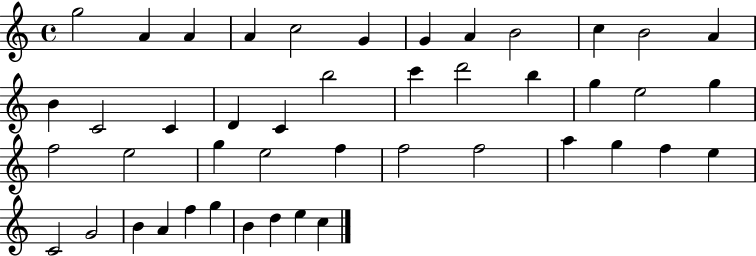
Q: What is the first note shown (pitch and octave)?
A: G5